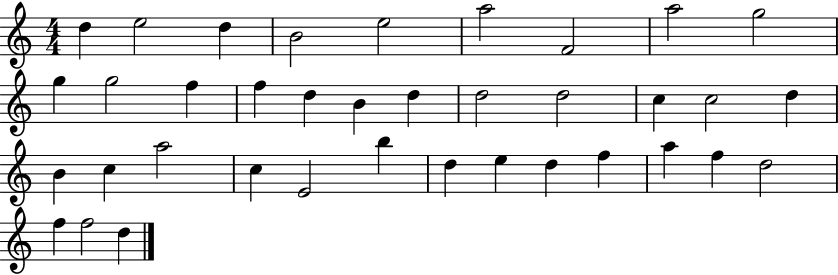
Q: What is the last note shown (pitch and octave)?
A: D5